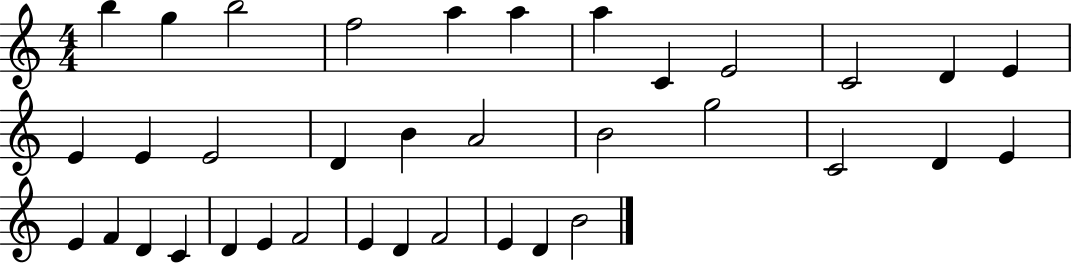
{
  \clef treble
  \numericTimeSignature
  \time 4/4
  \key c \major
  b''4 g''4 b''2 | f''2 a''4 a''4 | a''4 c'4 e'2 | c'2 d'4 e'4 | \break e'4 e'4 e'2 | d'4 b'4 a'2 | b'2 g''2 | c'2 d'4 e'4 | \break e'4 f'4 d'4 c'4 | d'4 e'4 f'2 | e'4 d'4 f'2 | e'4 d'4 b'2 | \break \bar "|."
}